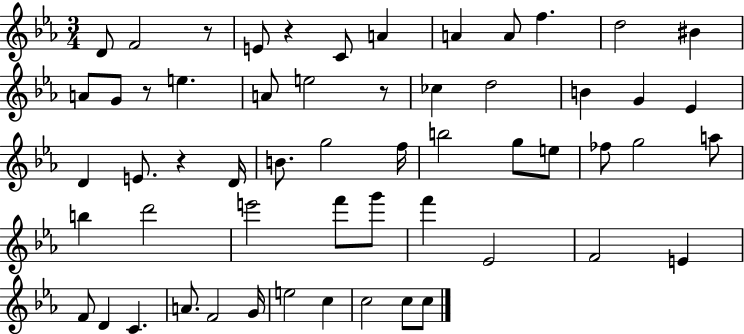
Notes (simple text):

D4/e F4/h R/e E4/e R/q C4/e A4/q A4/q A4/e F5/q. D5/h B#4/q A4/e G4/e R/e E5/q. A4/e E5/h R/e Cb5/q D5/h B4/q G4/q Eb4/q D4/q E4/e. R/q D4/s B4/e. G5/h F5/s B5/h G5/e E5/e Fb5/e G5/h A5/e B5/q D6/h E6/h F6/e G6/e F6/q Eb4/h F4/h E4/q F4/e D4/q C4/q. A4/e. F4/h G4/s E5/h C5/q C5/h C5/e C5/e